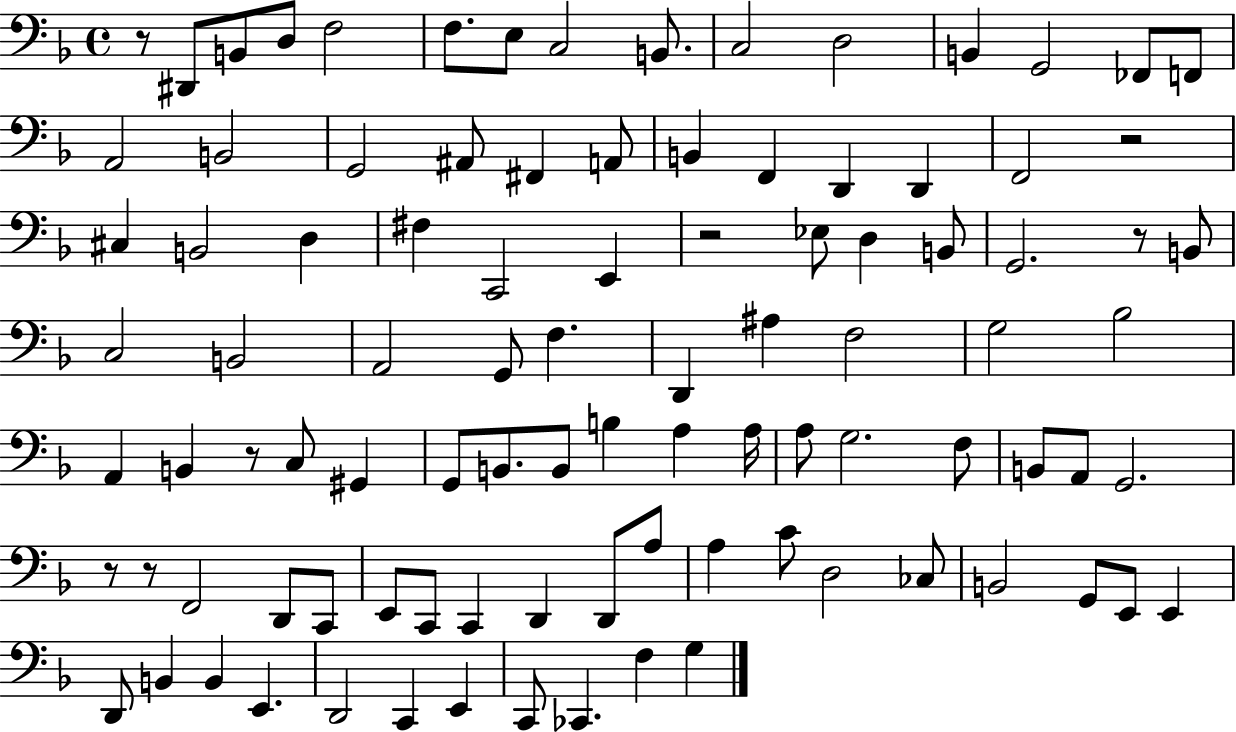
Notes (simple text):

R/e D#2/e B2/e D3/e F3/h F3/e. E3/e C3/h B2/e. C3/h D3/h B2/q G2/h Fb2/e F2/e A2/h B2/h G2/h A#2/e F#2/q A2/e B2/q F2/q D2/q D2/q F2/h R/h C#3/q B2/h D3/q F#3/q C2/h E2/q R/h Eb3/e D3/q B2/e G2/h. R/e B2/e C3/h B2/h A2/h G2/e F3/q. D2/q A#3/q F3/h G3/h Bb3/h A2/q B2/q R/e C3/e G#2/q G2/e B2/e. B2/e B3/q A3/q A3/s A3/e G3/h. F3/e B2/e A2/e G2/h. R/e R/e F2/h D2/e C2/e E2/e C2/e C2/q D2/q D2/e A3/e A3/q C4/e D3/h Cb3/e B2/h G2/e E2/e E2/q D2/e B2/q B2/q E2/q. D2/h C2/q E2/q C2/e Cb2/q. F3/q G3/q